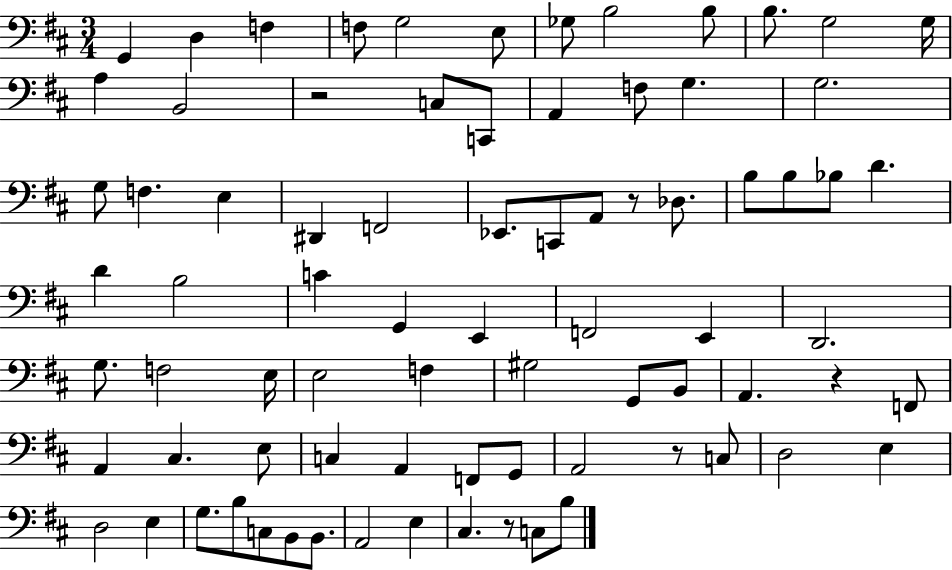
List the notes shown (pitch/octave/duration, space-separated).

G2/q D3/q F3/q F3/e G3/h E3/e Gb3/e B3/h B3/e B3/e. G3/h G3/s A3/q B2/h R/h C3/e C2/e A2/q F3/e G3/q. G3/h. G3/e F3/q. E3/q D#2/q F2/h Eb2/e. C2/e A2/e R/e Db3/e. B3/e B3/e Bb3/e D4/q. D4/q B3/h C4/q G2/q E2/q F2/h E2/q D2/h. G3/e. F3/h E3/s E3/h F3/q G#3/h G2/e B2/e A2/q. R/q F2/e A2/q C#3/q. E3/e C3/q A2/q F2/e G2/e A2/h R/e C3/e D3/h E3/q D3/h E3/q G3/e. B3/e C3/e B2/e B2/e. A2/h E3/q C#3/q. R/e C3/e B3/e